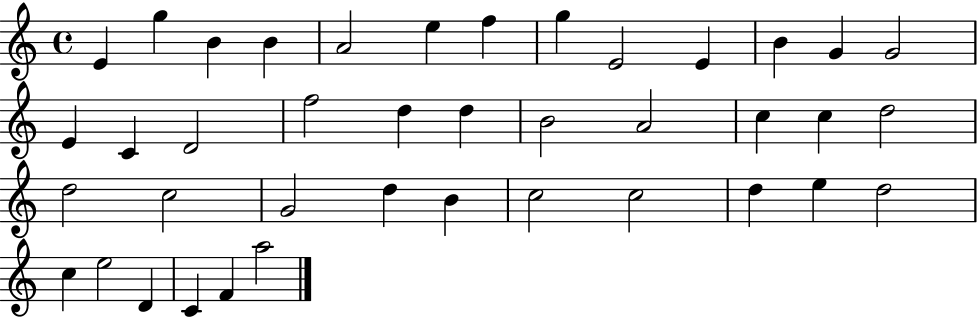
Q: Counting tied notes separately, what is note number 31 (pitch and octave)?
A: C5